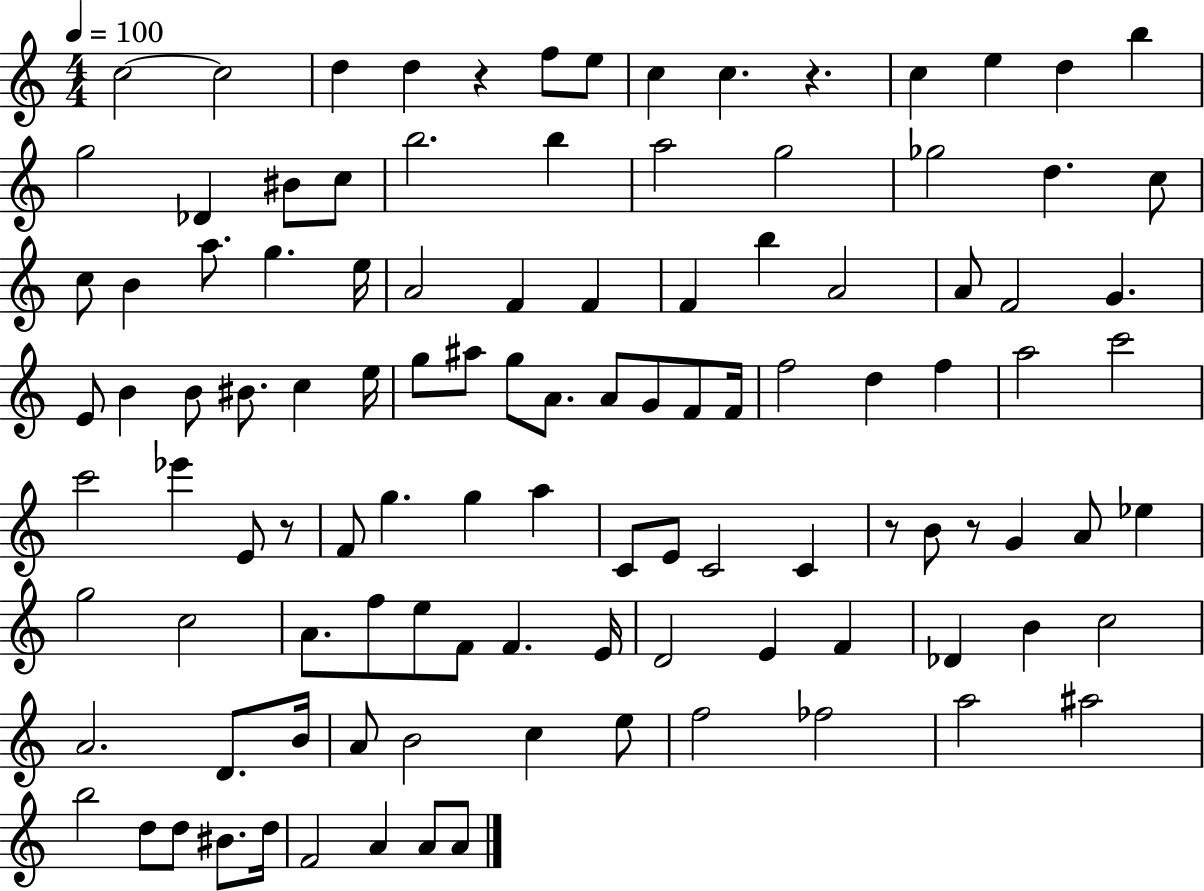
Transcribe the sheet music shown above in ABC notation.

X:1
T:
M:4/4
L:1/8
Q:1/4=100
K:C
c4- c4 | d2 d2 z2 f e | c2 c3 z3 | c2 e2 d2 b2 |
g4 _D2 ^B c | b6 b2 | a4 g4 | _g4 d3 c |
c B2 a3/2 g3 e/2 | A4 F2 F2 | F2 b2 A4 | A F4 G3 |
E B2 B ^B3/2 c2 e/2 | g ^a g =A3/2 =A G F F/2 | f4 d2 f2 | a4 c'4 |
c'4 _e'2 =E z | F g3 g2 a2 | C E C4 C2 | z B z G2 A _e2 |
g4 c4 | A3/2 f e F F3 E/2 | D4 E2 F2 | _D2 B2 c4 |
A6 D3/2 B/2 | A B4 c2 e | f4 _f4 | a4 ^a4 |
b4 d d ^B3/2 d/2 | F4 A2 A A |]